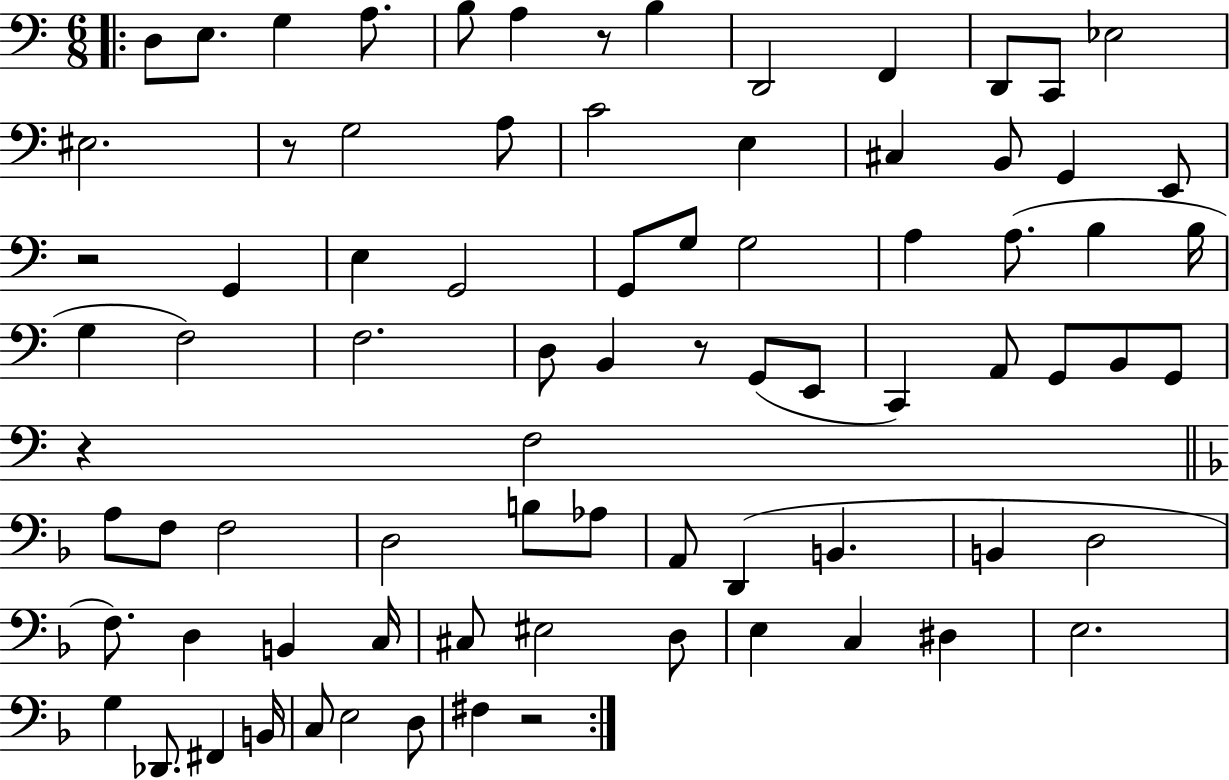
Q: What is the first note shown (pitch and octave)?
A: D3